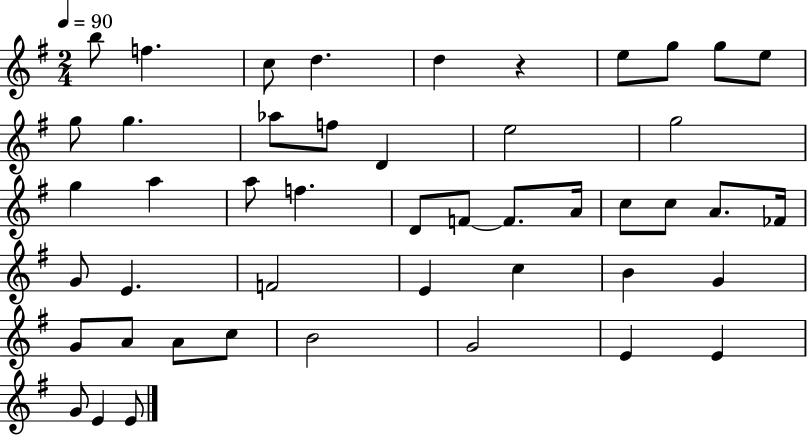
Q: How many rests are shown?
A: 1